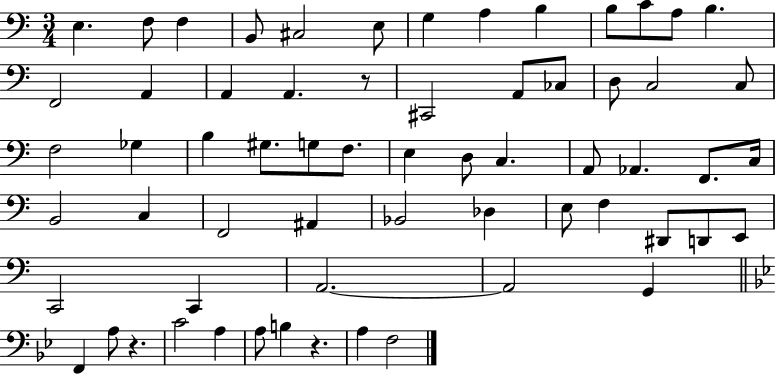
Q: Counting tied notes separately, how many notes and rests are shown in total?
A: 63